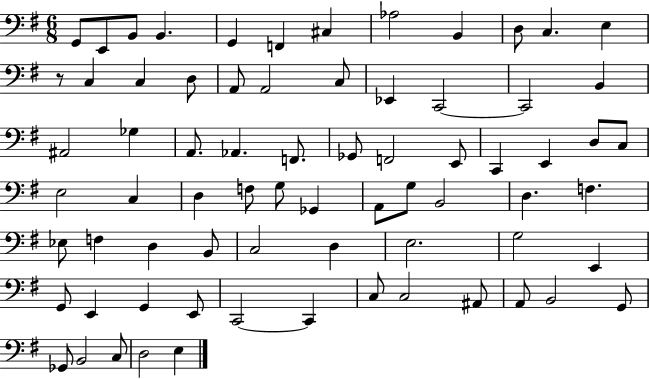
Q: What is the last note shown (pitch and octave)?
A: E3